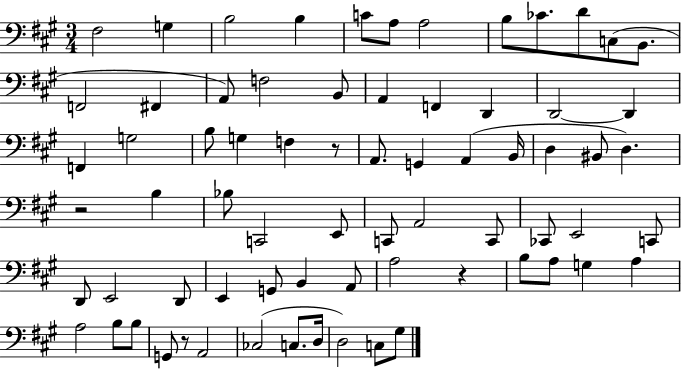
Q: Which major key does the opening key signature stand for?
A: A major